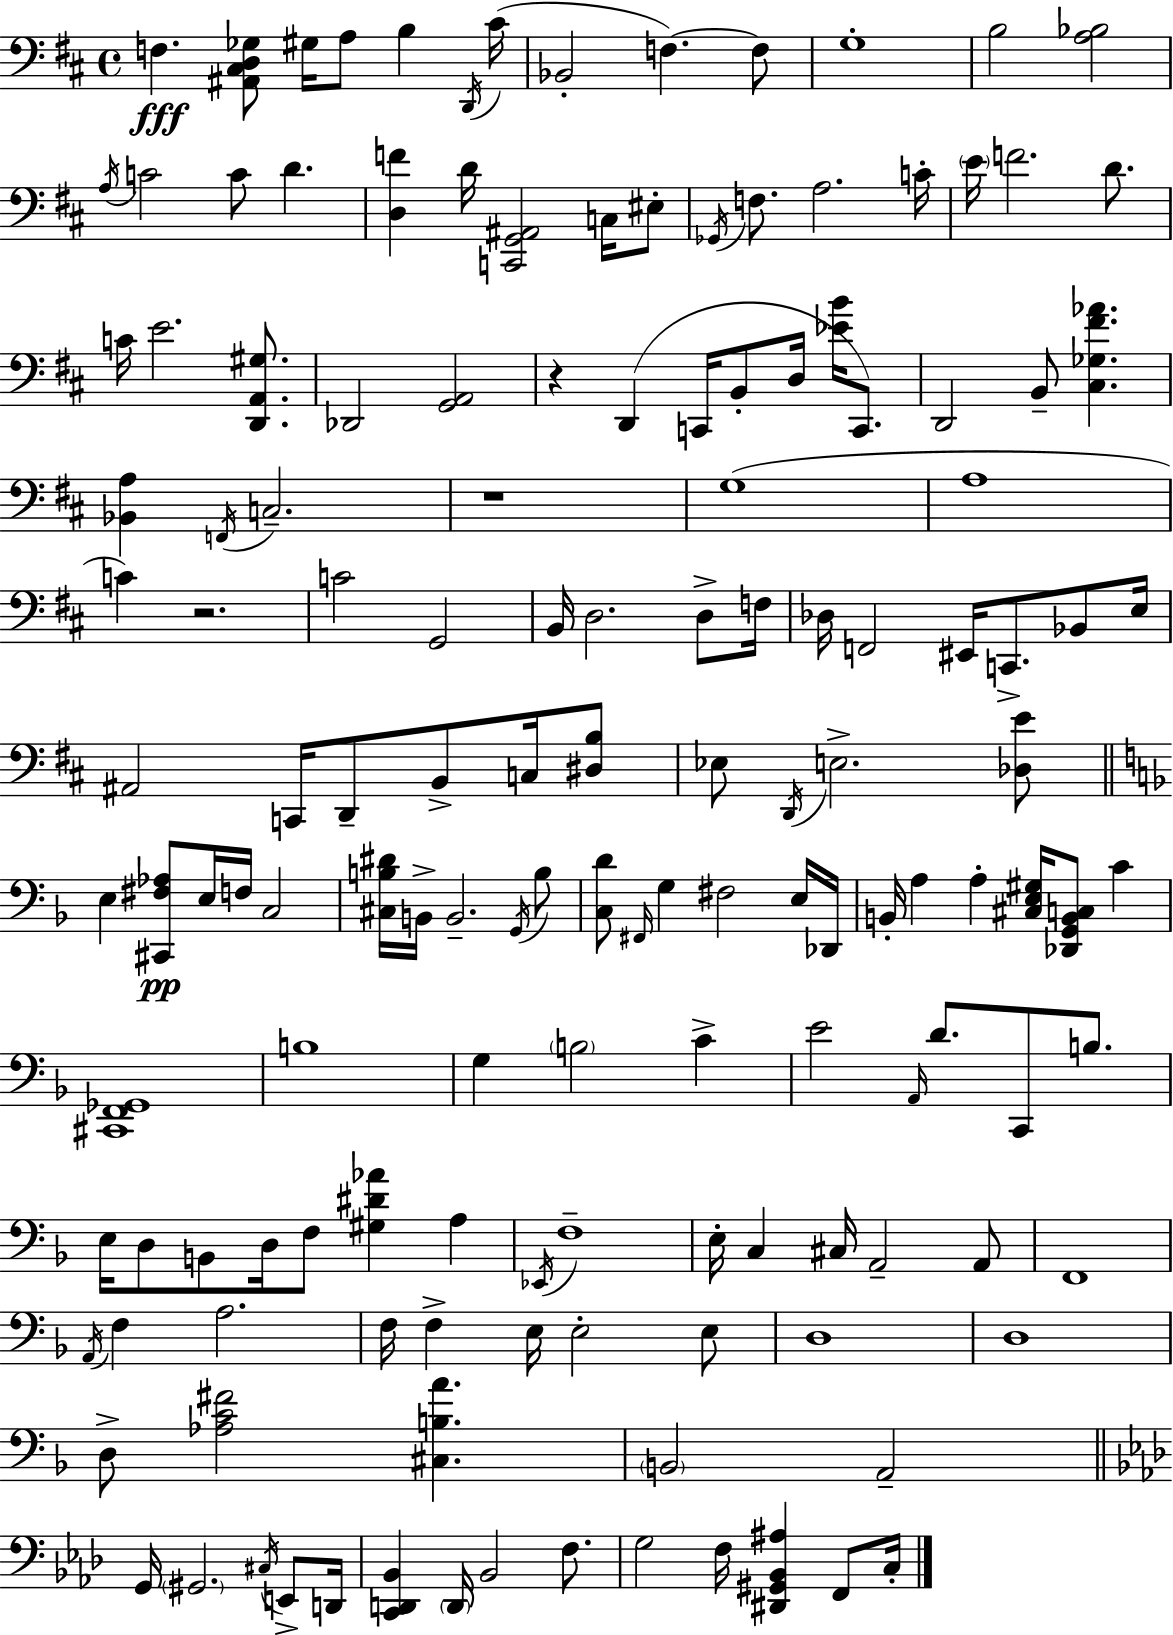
F3/q. [A#2,C#3,D3,Gb3]/e G#3/s A3/e B3/q {D2/s} C#4/s Bb2/h F3/q. F3/e G3/w B3/h [A3,Bb3]/h {A3/s} C4/h C4/e D4/q. [D3,F4]/q D4/s [C2,G2,A#2]/h C3/s E#3/e {Gb2/s} F3/e. A3/h. C4/s E4/s F4/h. D4/e. C4/s E4/h. [D2,A2,G#3]/e. Db2/h [G2,A2]/h R/q D2/q C2/s B2/e D3/s [Eb4,B4]/s C2/e. D2/h B2/e [C#3,Gb3,F#4,Ab4]/q. [Bb2,A3]/q {F2/s} C3/h. R/w G3/w A3/w C4/q R/h. C4/h G2/h B2/s D3/h. D3/e F3/s Db3/s F2/h E#2/s C2/e. Bb2/e E3/s A#2/h C2/s D2/e B2/e C3/s [D#3,B3]/e Eb3/e {D2/s} E3/h. [Db3,E4]/e E3/q [C#2,F#3,Ab3]/e E3/s F3/s C3/h [C#3,B3,D#4]/s B2/s B2/h. {G2/s} B3/e [C3,D4]/e {F#2/s} G3/q F#3/h E3/s Db2/s B2/s A3/q A3/q [C#3,E3,G#3]/s [Db2,G2,B2,C3]/e C4/q [C#2,F2,Gb2]/w B3/w G3/q B3/h C4/q E4/h {A2/s} D4/e. C2/e B3/e. E3/s D3/e B2/e D3/s F3/e [G#3,D#4,Ab4]/q A3/q {Eb2/s} F3/w E3/s C3/q C#3/s A2/h A2/e F2/w {A2/s} F3/q A3/h. F3/s F3/q E3/s E3/h E3/e D3/w D3/w D3/e [Ab3,C4,F#4]/h [C#3,B3,A4]/q. B2/h A2/h G2/s G#2/h. {C#3/s} E2/e D2/s [C2,D2,Bb2]/q D2/s Bb2/h F3/e. G3/h F3/s [D#2,G#2,Bb2,A#3]/q F2/e C3/s